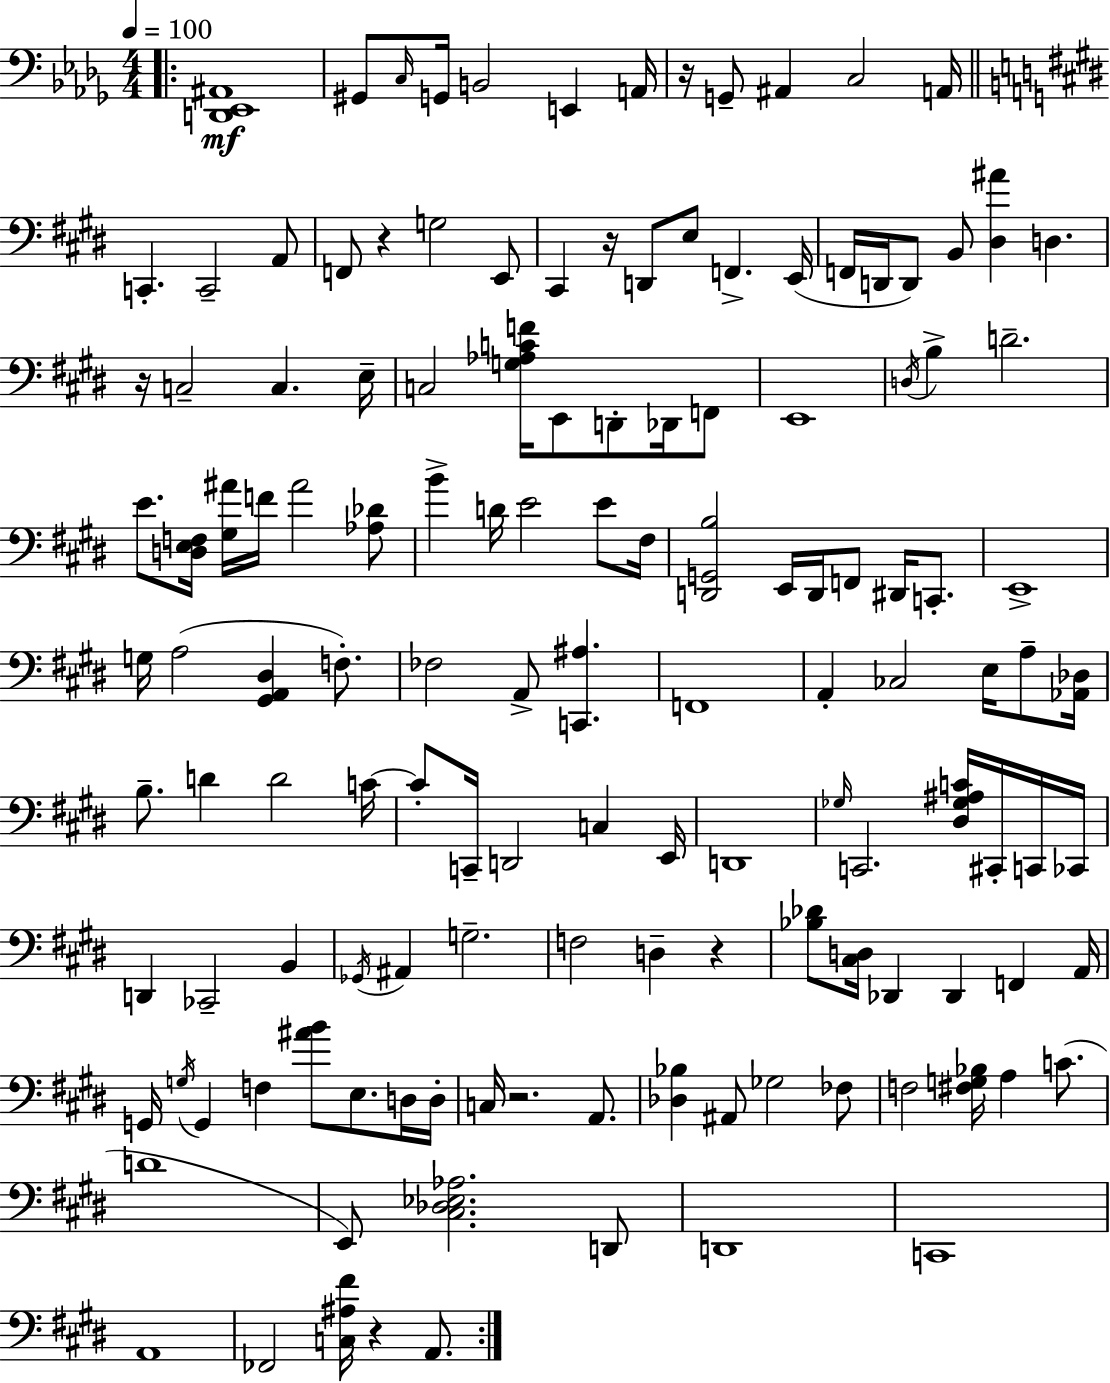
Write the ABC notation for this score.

X:1
T:
M:4/4
L:1/8
Q:1/4=100
K:Bbm clef=bass
|: !mf![=D,,E,,^A,,]8 | ^G,, {C,/2} =G,,/2 =B,,4 =E,,2 =A,,/2 | z/2 !tenuto!=G,, ^A,,2 C,4 =A,,/2 ||
K:E clef=bass
.=C,,3 !tenuto!=C,,4 A,, | =F,, z2 =G,4 E,, | C,,2 z/2 =D,, E, !accent!=F,,3 (E,,/2 | =F,,/2 =D,,/2 =D,,) B,, [^D,^A]2 =D,3 |
z/2 !tenuto!=C,4 =C,3 !tenuto!E,/2 | =C,4 [=G,_A,=C=F]/2 E,, .=D,, _D,,/2 =F,, | E,,8 | {/=D,/2} !accent!B,2 !tenuto!=D6 |
E3/2 [=D,E,=F,]/2 [G,^A]/2 =F/2 ^A4 [_A,_D] | !accent!B2 =D/2 E4 E F,/2 | [=D,,=G,,B,]4 E,,/2 =D,,/2 =F,, ^D,,/2 .=C,,3/2 | !accent!E,,8 |
=G,/2 (A,4 [^G,,A,,D,]2 .=F,3/2) | _F,4 !accent!A,, [=C,,^A,]3 | =F,,8 | .A,,2 _C,4 E,/2 !tenuto!A, [_A,,_D,]/2 |
!tenuto!B,3/2 =D2 =D4 =C/2- | .=C !tenuto!=C,,/2 =D,,4 =C,2 E,,/2 | =D,,8 | {_G,/2} =C,,6 [D,_G,^A,=C]/2 .^C,,/2 =C,,/2 _C,,/2 |
=D,,2 !tenuto!_C,,4 B,,2 | {/_G,,/2} ^A,,2 !tenuto!=G,6 | =F,4 !tenuto!=D,2 z2 | [_B,_D] [C,=D,]/2 _D,,2 _D,,2 =F,,2 A,,/2 |
=G,,/2 {/=G,/2} =G,,2 =F,2 [^AB] E,3/2 =D,/2 .=D,/2 | =C,/2 z6 A,,3/2 | [_D,_B,]2 ^A,, _G,4 _F, | =F,4 [^F,=G,_B,]/2 A,2 (=C3/2 |
=D8 | E,,) [C,_D,_E,_A,]6 =D,, | =D,,8 | =C,,8 |
A,,8 | _F,,4 [=C,^A,^F]/2 z2 =A,,3/2 :|